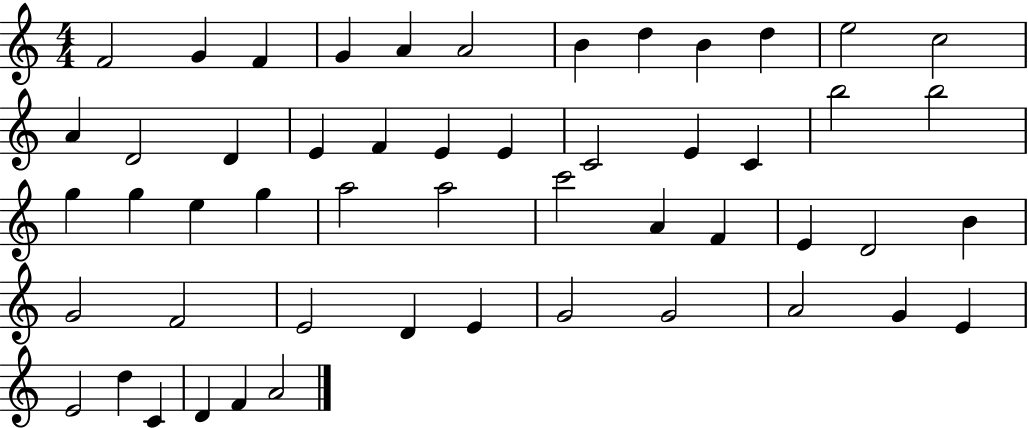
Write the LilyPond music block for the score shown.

{
  \clef treble
  \numericTimeSignature
  \time 4/4
  \key c \major
  f'2 g'4 f'4 | g'4 a'4 a'2 | b'4 d''4 b'4 d''4 | e''2 c''2 | \break a'4 d'2 d'4 | e'4 f'4 e'4 e'4 | c'2 e'4 c'4 | b''2 b''2 | \break g''4 g''4 e''4 g''4 | a''2 a''2 | c'''2 a'4 f'4 | e'4 d'2 b'4 | \break g'2 f'2 | e'2 d'4 e'4 | g'2 g'2 | a'2 g'4 e'4 | \break e'2 d''4 c'4 | d'4 f'4 a'2 | \bar "|."
}